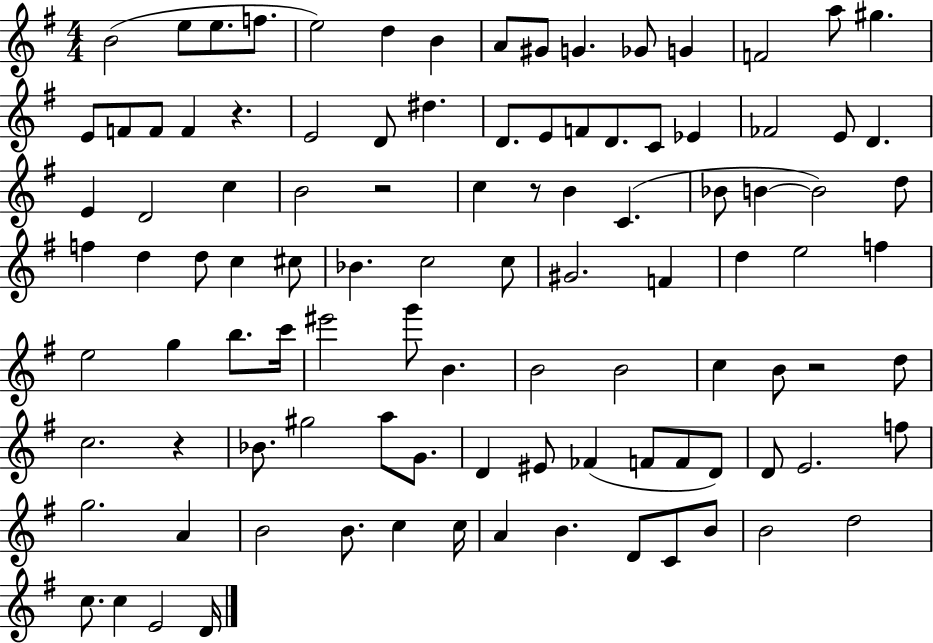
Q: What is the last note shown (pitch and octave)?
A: D4